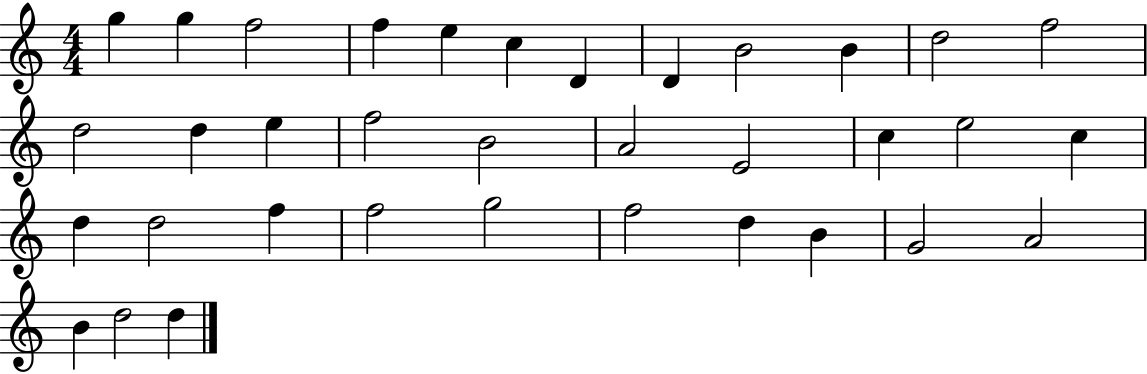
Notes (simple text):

G5/q G5/q F5/h F5/q E5/q C5/q D4/q D4/q B4/h B4/q D5/h F5/h D5/h D5/q E5/q F5/h B4/h A4/h E4/h C5/q E5/h C5/q D5/q D5/h F5/q F5/h G5/h F5/h D5/q B4/q G4/h A4/h B4/q D5/h D5/q